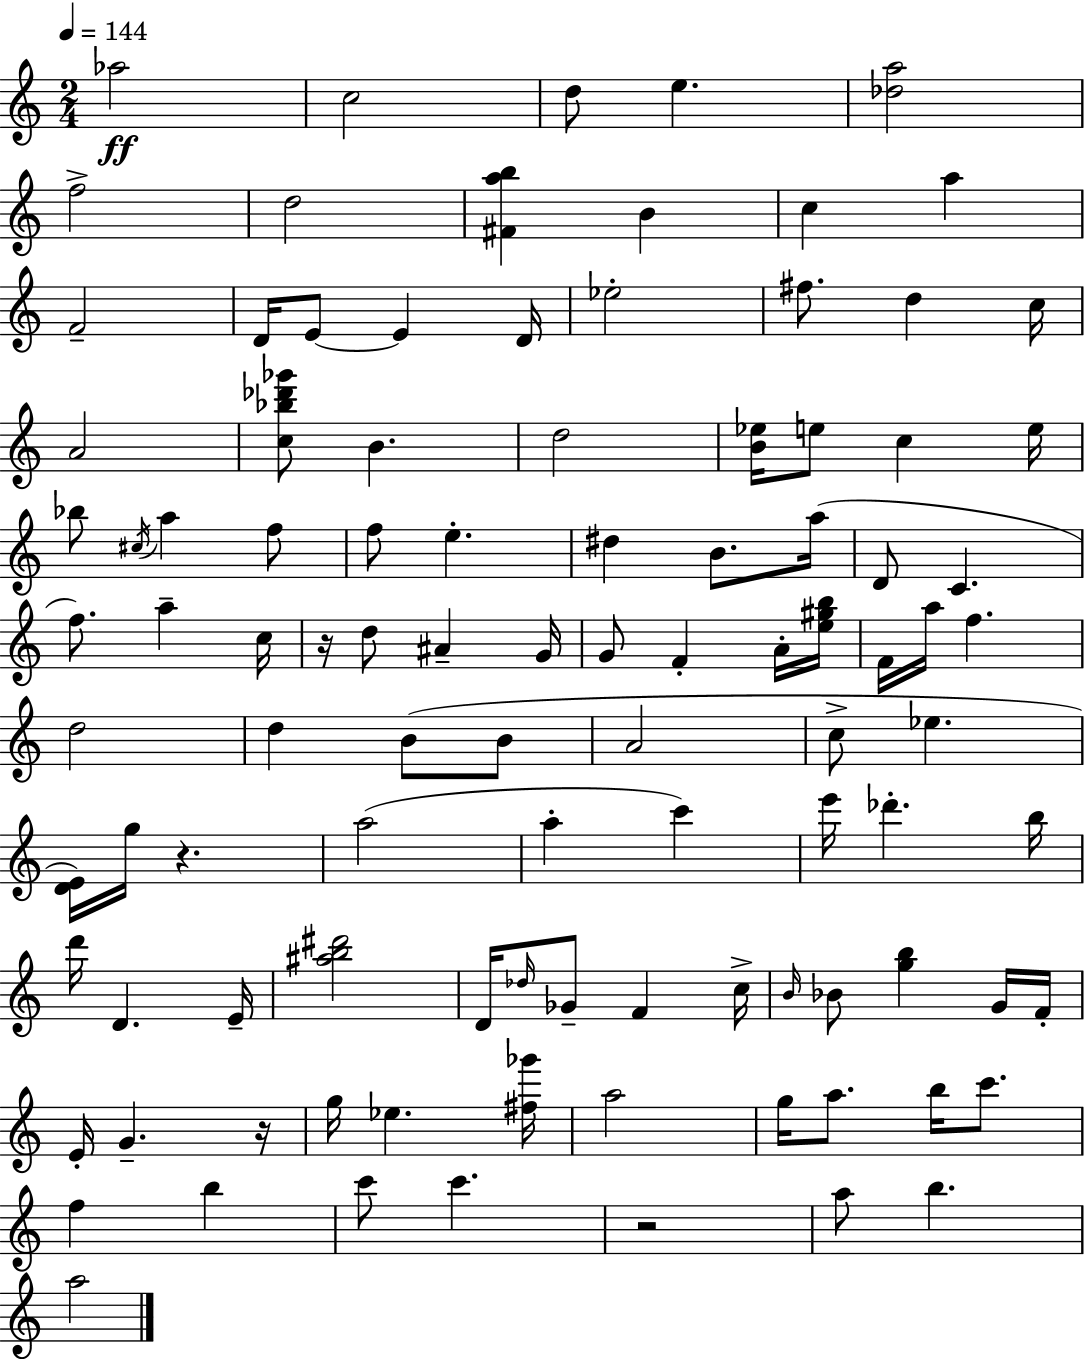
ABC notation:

X:1
T:
M:2/4
L:1/8
Q:1/4=144
K:Am
!ff!_a4 | c4 | d e3 | [_da]4 |
!accent!f4 | d4 | [^Fab]2 B2 | c2 a2 |
!tenuto!F4 | D/2 E- E2 D/2 | ._e4 | ^f3/2 d2 c/2 |
A4 | [c_b_d'_g'] =B3 | d4 | [B_e]/2 =e c2 =e/2 |
_b {/^c/2} a2 f | f .e3 | ^d2 B3/2 (a/2 | D C3 |
f3/2) !tenuto!a2 c/2 | z/2 d !tenuto!^A2 G/2 | G .F2 .A/2 [e^gb]/2 | F/2 a/2 f3 |
d4 | d2 (B B | A4 | !accent!c _e3 |
[DE]/2) g/2 z3 | (a4 | .a2 c'2) | e'/2 ._d'3 b/2 |
d'/2 D3 !tenuto!E/2 | [^ab^d']4 | D/2 {_d/2} !tenuto!_G F2 !accent!c/2 | {B/2} _B [g=b]2 G/2 .F/2 |
.E/2 !tenuto!G3 z/2 | g/2 _e3 [^f_g']/2 | a4 | g/2 a3/2 b/2 c'3/2 |
f2 b2 | c' c'3 | z4 | a b3 |
a4 |]